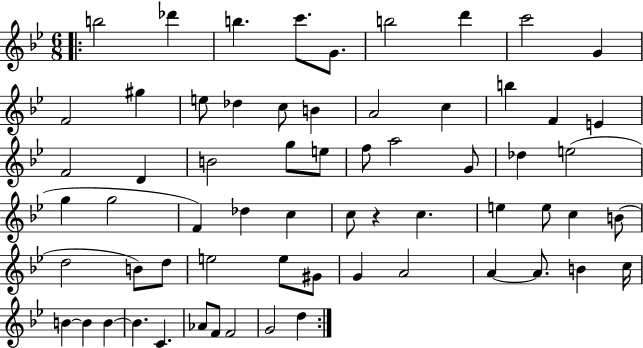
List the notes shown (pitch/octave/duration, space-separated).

B5/h Db6/q B5/q. C6/e. G4/e. B5/h D6/q C6/h G4/q F4/h G#5/q E5/e Db5/q C5/e B4/q A4/h C5/q B5/q F4/q E4/q F4/h D4/q B4/h G5/e E5/e F5/e A5/h G4/e Db5/q E5/h G5/q G5/h F4/q Db5/q C5/q C5/e R/q C5/q. E5/q E5/e C5/q B4/e D5/h B4/e D5/e E5/h E5/e G#4/e G4/q A4/h A4/q A4/e. B4/q C5/s B4/q B4/q B4/q B4/q. C4/q. Ab4/e F4/e F4/h G4/h D5/q